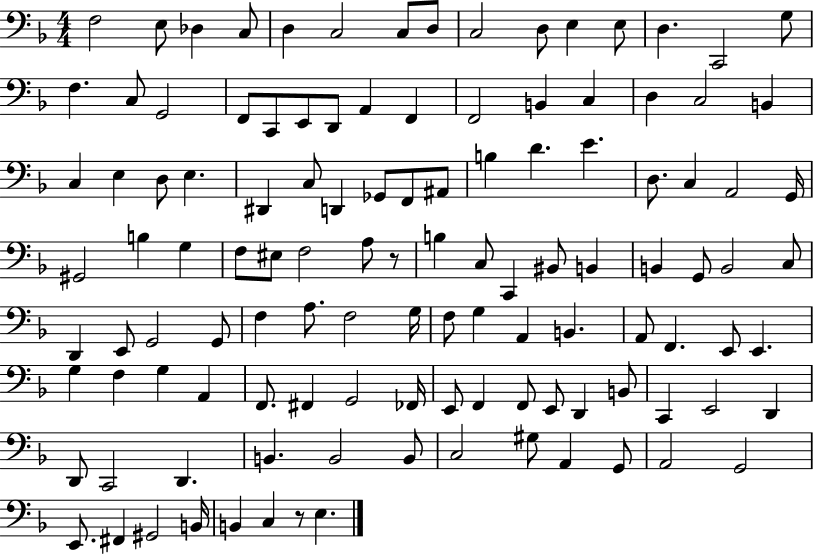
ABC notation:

X:1
T:
M:4/4
L:1/8
K:F clef=bass
F,4 E, _D,2 C, | D,2 C,4 C, D, | C,4 D, E,2 E, | D,3 C,,4 G, |
F,3 C, G,,4 | F,, C,, E,, D,, A,,2 F,,2 | F,,4 =B,,2 C,2 | D,2 C,4 =B,,2 |
C,2 E,2 D, E,3 | ^D,,2 C, =D,,2 _G,, F,, ^A,, | =B,2 D3 E3 | D,3/2 C,2 A,,4 G,,/2 |
^G,,4 =B,2 =G,2 | F, ^E, F,4 A, z | =B,2 C, C,,2 ^B,, =B,,2 | =B,,2 G,, =B,,4 C, |
D,,2 E,, G,,4 G,, | F,2 A,3/2 F,4 G,/2 | F, G,2 A,,2 =B,,3 | A,, F,,3 E,, E,,3 |
G,2 F,2 G,2 A,,2 | F,,3/2 ^F,,2 G,,4 _F,,/2 | E,, F,,2 F,, E,, D,,2 =B,, | C,,2 E,,4 D,,2 |
D,, C,,4 D,,3 | =B,,3 =B,,4 =B,, | C,4 ^G, A,,2 =G,, | A,,4 G,,4 |
E,,3/2 ^F,,2 ^G,,4 =B,,/2 | =B,,2 C,2 z E,3 |]